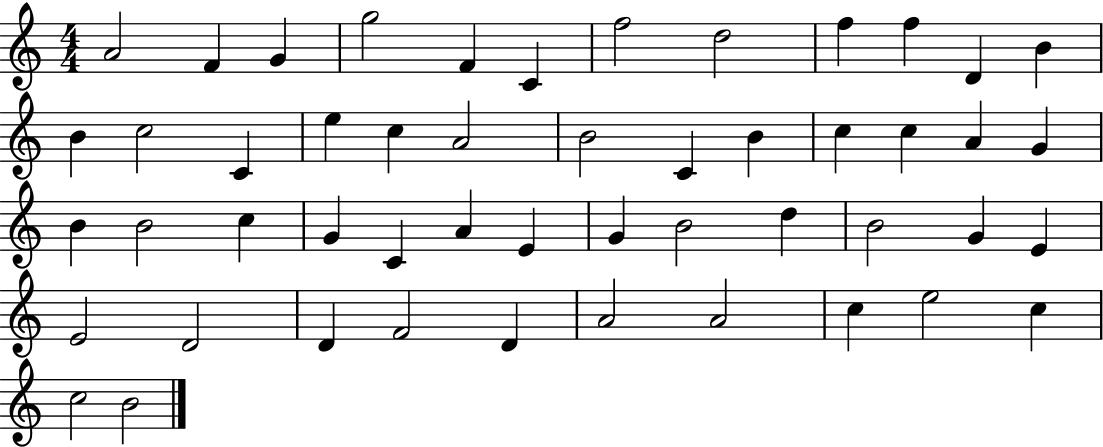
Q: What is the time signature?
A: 4/4